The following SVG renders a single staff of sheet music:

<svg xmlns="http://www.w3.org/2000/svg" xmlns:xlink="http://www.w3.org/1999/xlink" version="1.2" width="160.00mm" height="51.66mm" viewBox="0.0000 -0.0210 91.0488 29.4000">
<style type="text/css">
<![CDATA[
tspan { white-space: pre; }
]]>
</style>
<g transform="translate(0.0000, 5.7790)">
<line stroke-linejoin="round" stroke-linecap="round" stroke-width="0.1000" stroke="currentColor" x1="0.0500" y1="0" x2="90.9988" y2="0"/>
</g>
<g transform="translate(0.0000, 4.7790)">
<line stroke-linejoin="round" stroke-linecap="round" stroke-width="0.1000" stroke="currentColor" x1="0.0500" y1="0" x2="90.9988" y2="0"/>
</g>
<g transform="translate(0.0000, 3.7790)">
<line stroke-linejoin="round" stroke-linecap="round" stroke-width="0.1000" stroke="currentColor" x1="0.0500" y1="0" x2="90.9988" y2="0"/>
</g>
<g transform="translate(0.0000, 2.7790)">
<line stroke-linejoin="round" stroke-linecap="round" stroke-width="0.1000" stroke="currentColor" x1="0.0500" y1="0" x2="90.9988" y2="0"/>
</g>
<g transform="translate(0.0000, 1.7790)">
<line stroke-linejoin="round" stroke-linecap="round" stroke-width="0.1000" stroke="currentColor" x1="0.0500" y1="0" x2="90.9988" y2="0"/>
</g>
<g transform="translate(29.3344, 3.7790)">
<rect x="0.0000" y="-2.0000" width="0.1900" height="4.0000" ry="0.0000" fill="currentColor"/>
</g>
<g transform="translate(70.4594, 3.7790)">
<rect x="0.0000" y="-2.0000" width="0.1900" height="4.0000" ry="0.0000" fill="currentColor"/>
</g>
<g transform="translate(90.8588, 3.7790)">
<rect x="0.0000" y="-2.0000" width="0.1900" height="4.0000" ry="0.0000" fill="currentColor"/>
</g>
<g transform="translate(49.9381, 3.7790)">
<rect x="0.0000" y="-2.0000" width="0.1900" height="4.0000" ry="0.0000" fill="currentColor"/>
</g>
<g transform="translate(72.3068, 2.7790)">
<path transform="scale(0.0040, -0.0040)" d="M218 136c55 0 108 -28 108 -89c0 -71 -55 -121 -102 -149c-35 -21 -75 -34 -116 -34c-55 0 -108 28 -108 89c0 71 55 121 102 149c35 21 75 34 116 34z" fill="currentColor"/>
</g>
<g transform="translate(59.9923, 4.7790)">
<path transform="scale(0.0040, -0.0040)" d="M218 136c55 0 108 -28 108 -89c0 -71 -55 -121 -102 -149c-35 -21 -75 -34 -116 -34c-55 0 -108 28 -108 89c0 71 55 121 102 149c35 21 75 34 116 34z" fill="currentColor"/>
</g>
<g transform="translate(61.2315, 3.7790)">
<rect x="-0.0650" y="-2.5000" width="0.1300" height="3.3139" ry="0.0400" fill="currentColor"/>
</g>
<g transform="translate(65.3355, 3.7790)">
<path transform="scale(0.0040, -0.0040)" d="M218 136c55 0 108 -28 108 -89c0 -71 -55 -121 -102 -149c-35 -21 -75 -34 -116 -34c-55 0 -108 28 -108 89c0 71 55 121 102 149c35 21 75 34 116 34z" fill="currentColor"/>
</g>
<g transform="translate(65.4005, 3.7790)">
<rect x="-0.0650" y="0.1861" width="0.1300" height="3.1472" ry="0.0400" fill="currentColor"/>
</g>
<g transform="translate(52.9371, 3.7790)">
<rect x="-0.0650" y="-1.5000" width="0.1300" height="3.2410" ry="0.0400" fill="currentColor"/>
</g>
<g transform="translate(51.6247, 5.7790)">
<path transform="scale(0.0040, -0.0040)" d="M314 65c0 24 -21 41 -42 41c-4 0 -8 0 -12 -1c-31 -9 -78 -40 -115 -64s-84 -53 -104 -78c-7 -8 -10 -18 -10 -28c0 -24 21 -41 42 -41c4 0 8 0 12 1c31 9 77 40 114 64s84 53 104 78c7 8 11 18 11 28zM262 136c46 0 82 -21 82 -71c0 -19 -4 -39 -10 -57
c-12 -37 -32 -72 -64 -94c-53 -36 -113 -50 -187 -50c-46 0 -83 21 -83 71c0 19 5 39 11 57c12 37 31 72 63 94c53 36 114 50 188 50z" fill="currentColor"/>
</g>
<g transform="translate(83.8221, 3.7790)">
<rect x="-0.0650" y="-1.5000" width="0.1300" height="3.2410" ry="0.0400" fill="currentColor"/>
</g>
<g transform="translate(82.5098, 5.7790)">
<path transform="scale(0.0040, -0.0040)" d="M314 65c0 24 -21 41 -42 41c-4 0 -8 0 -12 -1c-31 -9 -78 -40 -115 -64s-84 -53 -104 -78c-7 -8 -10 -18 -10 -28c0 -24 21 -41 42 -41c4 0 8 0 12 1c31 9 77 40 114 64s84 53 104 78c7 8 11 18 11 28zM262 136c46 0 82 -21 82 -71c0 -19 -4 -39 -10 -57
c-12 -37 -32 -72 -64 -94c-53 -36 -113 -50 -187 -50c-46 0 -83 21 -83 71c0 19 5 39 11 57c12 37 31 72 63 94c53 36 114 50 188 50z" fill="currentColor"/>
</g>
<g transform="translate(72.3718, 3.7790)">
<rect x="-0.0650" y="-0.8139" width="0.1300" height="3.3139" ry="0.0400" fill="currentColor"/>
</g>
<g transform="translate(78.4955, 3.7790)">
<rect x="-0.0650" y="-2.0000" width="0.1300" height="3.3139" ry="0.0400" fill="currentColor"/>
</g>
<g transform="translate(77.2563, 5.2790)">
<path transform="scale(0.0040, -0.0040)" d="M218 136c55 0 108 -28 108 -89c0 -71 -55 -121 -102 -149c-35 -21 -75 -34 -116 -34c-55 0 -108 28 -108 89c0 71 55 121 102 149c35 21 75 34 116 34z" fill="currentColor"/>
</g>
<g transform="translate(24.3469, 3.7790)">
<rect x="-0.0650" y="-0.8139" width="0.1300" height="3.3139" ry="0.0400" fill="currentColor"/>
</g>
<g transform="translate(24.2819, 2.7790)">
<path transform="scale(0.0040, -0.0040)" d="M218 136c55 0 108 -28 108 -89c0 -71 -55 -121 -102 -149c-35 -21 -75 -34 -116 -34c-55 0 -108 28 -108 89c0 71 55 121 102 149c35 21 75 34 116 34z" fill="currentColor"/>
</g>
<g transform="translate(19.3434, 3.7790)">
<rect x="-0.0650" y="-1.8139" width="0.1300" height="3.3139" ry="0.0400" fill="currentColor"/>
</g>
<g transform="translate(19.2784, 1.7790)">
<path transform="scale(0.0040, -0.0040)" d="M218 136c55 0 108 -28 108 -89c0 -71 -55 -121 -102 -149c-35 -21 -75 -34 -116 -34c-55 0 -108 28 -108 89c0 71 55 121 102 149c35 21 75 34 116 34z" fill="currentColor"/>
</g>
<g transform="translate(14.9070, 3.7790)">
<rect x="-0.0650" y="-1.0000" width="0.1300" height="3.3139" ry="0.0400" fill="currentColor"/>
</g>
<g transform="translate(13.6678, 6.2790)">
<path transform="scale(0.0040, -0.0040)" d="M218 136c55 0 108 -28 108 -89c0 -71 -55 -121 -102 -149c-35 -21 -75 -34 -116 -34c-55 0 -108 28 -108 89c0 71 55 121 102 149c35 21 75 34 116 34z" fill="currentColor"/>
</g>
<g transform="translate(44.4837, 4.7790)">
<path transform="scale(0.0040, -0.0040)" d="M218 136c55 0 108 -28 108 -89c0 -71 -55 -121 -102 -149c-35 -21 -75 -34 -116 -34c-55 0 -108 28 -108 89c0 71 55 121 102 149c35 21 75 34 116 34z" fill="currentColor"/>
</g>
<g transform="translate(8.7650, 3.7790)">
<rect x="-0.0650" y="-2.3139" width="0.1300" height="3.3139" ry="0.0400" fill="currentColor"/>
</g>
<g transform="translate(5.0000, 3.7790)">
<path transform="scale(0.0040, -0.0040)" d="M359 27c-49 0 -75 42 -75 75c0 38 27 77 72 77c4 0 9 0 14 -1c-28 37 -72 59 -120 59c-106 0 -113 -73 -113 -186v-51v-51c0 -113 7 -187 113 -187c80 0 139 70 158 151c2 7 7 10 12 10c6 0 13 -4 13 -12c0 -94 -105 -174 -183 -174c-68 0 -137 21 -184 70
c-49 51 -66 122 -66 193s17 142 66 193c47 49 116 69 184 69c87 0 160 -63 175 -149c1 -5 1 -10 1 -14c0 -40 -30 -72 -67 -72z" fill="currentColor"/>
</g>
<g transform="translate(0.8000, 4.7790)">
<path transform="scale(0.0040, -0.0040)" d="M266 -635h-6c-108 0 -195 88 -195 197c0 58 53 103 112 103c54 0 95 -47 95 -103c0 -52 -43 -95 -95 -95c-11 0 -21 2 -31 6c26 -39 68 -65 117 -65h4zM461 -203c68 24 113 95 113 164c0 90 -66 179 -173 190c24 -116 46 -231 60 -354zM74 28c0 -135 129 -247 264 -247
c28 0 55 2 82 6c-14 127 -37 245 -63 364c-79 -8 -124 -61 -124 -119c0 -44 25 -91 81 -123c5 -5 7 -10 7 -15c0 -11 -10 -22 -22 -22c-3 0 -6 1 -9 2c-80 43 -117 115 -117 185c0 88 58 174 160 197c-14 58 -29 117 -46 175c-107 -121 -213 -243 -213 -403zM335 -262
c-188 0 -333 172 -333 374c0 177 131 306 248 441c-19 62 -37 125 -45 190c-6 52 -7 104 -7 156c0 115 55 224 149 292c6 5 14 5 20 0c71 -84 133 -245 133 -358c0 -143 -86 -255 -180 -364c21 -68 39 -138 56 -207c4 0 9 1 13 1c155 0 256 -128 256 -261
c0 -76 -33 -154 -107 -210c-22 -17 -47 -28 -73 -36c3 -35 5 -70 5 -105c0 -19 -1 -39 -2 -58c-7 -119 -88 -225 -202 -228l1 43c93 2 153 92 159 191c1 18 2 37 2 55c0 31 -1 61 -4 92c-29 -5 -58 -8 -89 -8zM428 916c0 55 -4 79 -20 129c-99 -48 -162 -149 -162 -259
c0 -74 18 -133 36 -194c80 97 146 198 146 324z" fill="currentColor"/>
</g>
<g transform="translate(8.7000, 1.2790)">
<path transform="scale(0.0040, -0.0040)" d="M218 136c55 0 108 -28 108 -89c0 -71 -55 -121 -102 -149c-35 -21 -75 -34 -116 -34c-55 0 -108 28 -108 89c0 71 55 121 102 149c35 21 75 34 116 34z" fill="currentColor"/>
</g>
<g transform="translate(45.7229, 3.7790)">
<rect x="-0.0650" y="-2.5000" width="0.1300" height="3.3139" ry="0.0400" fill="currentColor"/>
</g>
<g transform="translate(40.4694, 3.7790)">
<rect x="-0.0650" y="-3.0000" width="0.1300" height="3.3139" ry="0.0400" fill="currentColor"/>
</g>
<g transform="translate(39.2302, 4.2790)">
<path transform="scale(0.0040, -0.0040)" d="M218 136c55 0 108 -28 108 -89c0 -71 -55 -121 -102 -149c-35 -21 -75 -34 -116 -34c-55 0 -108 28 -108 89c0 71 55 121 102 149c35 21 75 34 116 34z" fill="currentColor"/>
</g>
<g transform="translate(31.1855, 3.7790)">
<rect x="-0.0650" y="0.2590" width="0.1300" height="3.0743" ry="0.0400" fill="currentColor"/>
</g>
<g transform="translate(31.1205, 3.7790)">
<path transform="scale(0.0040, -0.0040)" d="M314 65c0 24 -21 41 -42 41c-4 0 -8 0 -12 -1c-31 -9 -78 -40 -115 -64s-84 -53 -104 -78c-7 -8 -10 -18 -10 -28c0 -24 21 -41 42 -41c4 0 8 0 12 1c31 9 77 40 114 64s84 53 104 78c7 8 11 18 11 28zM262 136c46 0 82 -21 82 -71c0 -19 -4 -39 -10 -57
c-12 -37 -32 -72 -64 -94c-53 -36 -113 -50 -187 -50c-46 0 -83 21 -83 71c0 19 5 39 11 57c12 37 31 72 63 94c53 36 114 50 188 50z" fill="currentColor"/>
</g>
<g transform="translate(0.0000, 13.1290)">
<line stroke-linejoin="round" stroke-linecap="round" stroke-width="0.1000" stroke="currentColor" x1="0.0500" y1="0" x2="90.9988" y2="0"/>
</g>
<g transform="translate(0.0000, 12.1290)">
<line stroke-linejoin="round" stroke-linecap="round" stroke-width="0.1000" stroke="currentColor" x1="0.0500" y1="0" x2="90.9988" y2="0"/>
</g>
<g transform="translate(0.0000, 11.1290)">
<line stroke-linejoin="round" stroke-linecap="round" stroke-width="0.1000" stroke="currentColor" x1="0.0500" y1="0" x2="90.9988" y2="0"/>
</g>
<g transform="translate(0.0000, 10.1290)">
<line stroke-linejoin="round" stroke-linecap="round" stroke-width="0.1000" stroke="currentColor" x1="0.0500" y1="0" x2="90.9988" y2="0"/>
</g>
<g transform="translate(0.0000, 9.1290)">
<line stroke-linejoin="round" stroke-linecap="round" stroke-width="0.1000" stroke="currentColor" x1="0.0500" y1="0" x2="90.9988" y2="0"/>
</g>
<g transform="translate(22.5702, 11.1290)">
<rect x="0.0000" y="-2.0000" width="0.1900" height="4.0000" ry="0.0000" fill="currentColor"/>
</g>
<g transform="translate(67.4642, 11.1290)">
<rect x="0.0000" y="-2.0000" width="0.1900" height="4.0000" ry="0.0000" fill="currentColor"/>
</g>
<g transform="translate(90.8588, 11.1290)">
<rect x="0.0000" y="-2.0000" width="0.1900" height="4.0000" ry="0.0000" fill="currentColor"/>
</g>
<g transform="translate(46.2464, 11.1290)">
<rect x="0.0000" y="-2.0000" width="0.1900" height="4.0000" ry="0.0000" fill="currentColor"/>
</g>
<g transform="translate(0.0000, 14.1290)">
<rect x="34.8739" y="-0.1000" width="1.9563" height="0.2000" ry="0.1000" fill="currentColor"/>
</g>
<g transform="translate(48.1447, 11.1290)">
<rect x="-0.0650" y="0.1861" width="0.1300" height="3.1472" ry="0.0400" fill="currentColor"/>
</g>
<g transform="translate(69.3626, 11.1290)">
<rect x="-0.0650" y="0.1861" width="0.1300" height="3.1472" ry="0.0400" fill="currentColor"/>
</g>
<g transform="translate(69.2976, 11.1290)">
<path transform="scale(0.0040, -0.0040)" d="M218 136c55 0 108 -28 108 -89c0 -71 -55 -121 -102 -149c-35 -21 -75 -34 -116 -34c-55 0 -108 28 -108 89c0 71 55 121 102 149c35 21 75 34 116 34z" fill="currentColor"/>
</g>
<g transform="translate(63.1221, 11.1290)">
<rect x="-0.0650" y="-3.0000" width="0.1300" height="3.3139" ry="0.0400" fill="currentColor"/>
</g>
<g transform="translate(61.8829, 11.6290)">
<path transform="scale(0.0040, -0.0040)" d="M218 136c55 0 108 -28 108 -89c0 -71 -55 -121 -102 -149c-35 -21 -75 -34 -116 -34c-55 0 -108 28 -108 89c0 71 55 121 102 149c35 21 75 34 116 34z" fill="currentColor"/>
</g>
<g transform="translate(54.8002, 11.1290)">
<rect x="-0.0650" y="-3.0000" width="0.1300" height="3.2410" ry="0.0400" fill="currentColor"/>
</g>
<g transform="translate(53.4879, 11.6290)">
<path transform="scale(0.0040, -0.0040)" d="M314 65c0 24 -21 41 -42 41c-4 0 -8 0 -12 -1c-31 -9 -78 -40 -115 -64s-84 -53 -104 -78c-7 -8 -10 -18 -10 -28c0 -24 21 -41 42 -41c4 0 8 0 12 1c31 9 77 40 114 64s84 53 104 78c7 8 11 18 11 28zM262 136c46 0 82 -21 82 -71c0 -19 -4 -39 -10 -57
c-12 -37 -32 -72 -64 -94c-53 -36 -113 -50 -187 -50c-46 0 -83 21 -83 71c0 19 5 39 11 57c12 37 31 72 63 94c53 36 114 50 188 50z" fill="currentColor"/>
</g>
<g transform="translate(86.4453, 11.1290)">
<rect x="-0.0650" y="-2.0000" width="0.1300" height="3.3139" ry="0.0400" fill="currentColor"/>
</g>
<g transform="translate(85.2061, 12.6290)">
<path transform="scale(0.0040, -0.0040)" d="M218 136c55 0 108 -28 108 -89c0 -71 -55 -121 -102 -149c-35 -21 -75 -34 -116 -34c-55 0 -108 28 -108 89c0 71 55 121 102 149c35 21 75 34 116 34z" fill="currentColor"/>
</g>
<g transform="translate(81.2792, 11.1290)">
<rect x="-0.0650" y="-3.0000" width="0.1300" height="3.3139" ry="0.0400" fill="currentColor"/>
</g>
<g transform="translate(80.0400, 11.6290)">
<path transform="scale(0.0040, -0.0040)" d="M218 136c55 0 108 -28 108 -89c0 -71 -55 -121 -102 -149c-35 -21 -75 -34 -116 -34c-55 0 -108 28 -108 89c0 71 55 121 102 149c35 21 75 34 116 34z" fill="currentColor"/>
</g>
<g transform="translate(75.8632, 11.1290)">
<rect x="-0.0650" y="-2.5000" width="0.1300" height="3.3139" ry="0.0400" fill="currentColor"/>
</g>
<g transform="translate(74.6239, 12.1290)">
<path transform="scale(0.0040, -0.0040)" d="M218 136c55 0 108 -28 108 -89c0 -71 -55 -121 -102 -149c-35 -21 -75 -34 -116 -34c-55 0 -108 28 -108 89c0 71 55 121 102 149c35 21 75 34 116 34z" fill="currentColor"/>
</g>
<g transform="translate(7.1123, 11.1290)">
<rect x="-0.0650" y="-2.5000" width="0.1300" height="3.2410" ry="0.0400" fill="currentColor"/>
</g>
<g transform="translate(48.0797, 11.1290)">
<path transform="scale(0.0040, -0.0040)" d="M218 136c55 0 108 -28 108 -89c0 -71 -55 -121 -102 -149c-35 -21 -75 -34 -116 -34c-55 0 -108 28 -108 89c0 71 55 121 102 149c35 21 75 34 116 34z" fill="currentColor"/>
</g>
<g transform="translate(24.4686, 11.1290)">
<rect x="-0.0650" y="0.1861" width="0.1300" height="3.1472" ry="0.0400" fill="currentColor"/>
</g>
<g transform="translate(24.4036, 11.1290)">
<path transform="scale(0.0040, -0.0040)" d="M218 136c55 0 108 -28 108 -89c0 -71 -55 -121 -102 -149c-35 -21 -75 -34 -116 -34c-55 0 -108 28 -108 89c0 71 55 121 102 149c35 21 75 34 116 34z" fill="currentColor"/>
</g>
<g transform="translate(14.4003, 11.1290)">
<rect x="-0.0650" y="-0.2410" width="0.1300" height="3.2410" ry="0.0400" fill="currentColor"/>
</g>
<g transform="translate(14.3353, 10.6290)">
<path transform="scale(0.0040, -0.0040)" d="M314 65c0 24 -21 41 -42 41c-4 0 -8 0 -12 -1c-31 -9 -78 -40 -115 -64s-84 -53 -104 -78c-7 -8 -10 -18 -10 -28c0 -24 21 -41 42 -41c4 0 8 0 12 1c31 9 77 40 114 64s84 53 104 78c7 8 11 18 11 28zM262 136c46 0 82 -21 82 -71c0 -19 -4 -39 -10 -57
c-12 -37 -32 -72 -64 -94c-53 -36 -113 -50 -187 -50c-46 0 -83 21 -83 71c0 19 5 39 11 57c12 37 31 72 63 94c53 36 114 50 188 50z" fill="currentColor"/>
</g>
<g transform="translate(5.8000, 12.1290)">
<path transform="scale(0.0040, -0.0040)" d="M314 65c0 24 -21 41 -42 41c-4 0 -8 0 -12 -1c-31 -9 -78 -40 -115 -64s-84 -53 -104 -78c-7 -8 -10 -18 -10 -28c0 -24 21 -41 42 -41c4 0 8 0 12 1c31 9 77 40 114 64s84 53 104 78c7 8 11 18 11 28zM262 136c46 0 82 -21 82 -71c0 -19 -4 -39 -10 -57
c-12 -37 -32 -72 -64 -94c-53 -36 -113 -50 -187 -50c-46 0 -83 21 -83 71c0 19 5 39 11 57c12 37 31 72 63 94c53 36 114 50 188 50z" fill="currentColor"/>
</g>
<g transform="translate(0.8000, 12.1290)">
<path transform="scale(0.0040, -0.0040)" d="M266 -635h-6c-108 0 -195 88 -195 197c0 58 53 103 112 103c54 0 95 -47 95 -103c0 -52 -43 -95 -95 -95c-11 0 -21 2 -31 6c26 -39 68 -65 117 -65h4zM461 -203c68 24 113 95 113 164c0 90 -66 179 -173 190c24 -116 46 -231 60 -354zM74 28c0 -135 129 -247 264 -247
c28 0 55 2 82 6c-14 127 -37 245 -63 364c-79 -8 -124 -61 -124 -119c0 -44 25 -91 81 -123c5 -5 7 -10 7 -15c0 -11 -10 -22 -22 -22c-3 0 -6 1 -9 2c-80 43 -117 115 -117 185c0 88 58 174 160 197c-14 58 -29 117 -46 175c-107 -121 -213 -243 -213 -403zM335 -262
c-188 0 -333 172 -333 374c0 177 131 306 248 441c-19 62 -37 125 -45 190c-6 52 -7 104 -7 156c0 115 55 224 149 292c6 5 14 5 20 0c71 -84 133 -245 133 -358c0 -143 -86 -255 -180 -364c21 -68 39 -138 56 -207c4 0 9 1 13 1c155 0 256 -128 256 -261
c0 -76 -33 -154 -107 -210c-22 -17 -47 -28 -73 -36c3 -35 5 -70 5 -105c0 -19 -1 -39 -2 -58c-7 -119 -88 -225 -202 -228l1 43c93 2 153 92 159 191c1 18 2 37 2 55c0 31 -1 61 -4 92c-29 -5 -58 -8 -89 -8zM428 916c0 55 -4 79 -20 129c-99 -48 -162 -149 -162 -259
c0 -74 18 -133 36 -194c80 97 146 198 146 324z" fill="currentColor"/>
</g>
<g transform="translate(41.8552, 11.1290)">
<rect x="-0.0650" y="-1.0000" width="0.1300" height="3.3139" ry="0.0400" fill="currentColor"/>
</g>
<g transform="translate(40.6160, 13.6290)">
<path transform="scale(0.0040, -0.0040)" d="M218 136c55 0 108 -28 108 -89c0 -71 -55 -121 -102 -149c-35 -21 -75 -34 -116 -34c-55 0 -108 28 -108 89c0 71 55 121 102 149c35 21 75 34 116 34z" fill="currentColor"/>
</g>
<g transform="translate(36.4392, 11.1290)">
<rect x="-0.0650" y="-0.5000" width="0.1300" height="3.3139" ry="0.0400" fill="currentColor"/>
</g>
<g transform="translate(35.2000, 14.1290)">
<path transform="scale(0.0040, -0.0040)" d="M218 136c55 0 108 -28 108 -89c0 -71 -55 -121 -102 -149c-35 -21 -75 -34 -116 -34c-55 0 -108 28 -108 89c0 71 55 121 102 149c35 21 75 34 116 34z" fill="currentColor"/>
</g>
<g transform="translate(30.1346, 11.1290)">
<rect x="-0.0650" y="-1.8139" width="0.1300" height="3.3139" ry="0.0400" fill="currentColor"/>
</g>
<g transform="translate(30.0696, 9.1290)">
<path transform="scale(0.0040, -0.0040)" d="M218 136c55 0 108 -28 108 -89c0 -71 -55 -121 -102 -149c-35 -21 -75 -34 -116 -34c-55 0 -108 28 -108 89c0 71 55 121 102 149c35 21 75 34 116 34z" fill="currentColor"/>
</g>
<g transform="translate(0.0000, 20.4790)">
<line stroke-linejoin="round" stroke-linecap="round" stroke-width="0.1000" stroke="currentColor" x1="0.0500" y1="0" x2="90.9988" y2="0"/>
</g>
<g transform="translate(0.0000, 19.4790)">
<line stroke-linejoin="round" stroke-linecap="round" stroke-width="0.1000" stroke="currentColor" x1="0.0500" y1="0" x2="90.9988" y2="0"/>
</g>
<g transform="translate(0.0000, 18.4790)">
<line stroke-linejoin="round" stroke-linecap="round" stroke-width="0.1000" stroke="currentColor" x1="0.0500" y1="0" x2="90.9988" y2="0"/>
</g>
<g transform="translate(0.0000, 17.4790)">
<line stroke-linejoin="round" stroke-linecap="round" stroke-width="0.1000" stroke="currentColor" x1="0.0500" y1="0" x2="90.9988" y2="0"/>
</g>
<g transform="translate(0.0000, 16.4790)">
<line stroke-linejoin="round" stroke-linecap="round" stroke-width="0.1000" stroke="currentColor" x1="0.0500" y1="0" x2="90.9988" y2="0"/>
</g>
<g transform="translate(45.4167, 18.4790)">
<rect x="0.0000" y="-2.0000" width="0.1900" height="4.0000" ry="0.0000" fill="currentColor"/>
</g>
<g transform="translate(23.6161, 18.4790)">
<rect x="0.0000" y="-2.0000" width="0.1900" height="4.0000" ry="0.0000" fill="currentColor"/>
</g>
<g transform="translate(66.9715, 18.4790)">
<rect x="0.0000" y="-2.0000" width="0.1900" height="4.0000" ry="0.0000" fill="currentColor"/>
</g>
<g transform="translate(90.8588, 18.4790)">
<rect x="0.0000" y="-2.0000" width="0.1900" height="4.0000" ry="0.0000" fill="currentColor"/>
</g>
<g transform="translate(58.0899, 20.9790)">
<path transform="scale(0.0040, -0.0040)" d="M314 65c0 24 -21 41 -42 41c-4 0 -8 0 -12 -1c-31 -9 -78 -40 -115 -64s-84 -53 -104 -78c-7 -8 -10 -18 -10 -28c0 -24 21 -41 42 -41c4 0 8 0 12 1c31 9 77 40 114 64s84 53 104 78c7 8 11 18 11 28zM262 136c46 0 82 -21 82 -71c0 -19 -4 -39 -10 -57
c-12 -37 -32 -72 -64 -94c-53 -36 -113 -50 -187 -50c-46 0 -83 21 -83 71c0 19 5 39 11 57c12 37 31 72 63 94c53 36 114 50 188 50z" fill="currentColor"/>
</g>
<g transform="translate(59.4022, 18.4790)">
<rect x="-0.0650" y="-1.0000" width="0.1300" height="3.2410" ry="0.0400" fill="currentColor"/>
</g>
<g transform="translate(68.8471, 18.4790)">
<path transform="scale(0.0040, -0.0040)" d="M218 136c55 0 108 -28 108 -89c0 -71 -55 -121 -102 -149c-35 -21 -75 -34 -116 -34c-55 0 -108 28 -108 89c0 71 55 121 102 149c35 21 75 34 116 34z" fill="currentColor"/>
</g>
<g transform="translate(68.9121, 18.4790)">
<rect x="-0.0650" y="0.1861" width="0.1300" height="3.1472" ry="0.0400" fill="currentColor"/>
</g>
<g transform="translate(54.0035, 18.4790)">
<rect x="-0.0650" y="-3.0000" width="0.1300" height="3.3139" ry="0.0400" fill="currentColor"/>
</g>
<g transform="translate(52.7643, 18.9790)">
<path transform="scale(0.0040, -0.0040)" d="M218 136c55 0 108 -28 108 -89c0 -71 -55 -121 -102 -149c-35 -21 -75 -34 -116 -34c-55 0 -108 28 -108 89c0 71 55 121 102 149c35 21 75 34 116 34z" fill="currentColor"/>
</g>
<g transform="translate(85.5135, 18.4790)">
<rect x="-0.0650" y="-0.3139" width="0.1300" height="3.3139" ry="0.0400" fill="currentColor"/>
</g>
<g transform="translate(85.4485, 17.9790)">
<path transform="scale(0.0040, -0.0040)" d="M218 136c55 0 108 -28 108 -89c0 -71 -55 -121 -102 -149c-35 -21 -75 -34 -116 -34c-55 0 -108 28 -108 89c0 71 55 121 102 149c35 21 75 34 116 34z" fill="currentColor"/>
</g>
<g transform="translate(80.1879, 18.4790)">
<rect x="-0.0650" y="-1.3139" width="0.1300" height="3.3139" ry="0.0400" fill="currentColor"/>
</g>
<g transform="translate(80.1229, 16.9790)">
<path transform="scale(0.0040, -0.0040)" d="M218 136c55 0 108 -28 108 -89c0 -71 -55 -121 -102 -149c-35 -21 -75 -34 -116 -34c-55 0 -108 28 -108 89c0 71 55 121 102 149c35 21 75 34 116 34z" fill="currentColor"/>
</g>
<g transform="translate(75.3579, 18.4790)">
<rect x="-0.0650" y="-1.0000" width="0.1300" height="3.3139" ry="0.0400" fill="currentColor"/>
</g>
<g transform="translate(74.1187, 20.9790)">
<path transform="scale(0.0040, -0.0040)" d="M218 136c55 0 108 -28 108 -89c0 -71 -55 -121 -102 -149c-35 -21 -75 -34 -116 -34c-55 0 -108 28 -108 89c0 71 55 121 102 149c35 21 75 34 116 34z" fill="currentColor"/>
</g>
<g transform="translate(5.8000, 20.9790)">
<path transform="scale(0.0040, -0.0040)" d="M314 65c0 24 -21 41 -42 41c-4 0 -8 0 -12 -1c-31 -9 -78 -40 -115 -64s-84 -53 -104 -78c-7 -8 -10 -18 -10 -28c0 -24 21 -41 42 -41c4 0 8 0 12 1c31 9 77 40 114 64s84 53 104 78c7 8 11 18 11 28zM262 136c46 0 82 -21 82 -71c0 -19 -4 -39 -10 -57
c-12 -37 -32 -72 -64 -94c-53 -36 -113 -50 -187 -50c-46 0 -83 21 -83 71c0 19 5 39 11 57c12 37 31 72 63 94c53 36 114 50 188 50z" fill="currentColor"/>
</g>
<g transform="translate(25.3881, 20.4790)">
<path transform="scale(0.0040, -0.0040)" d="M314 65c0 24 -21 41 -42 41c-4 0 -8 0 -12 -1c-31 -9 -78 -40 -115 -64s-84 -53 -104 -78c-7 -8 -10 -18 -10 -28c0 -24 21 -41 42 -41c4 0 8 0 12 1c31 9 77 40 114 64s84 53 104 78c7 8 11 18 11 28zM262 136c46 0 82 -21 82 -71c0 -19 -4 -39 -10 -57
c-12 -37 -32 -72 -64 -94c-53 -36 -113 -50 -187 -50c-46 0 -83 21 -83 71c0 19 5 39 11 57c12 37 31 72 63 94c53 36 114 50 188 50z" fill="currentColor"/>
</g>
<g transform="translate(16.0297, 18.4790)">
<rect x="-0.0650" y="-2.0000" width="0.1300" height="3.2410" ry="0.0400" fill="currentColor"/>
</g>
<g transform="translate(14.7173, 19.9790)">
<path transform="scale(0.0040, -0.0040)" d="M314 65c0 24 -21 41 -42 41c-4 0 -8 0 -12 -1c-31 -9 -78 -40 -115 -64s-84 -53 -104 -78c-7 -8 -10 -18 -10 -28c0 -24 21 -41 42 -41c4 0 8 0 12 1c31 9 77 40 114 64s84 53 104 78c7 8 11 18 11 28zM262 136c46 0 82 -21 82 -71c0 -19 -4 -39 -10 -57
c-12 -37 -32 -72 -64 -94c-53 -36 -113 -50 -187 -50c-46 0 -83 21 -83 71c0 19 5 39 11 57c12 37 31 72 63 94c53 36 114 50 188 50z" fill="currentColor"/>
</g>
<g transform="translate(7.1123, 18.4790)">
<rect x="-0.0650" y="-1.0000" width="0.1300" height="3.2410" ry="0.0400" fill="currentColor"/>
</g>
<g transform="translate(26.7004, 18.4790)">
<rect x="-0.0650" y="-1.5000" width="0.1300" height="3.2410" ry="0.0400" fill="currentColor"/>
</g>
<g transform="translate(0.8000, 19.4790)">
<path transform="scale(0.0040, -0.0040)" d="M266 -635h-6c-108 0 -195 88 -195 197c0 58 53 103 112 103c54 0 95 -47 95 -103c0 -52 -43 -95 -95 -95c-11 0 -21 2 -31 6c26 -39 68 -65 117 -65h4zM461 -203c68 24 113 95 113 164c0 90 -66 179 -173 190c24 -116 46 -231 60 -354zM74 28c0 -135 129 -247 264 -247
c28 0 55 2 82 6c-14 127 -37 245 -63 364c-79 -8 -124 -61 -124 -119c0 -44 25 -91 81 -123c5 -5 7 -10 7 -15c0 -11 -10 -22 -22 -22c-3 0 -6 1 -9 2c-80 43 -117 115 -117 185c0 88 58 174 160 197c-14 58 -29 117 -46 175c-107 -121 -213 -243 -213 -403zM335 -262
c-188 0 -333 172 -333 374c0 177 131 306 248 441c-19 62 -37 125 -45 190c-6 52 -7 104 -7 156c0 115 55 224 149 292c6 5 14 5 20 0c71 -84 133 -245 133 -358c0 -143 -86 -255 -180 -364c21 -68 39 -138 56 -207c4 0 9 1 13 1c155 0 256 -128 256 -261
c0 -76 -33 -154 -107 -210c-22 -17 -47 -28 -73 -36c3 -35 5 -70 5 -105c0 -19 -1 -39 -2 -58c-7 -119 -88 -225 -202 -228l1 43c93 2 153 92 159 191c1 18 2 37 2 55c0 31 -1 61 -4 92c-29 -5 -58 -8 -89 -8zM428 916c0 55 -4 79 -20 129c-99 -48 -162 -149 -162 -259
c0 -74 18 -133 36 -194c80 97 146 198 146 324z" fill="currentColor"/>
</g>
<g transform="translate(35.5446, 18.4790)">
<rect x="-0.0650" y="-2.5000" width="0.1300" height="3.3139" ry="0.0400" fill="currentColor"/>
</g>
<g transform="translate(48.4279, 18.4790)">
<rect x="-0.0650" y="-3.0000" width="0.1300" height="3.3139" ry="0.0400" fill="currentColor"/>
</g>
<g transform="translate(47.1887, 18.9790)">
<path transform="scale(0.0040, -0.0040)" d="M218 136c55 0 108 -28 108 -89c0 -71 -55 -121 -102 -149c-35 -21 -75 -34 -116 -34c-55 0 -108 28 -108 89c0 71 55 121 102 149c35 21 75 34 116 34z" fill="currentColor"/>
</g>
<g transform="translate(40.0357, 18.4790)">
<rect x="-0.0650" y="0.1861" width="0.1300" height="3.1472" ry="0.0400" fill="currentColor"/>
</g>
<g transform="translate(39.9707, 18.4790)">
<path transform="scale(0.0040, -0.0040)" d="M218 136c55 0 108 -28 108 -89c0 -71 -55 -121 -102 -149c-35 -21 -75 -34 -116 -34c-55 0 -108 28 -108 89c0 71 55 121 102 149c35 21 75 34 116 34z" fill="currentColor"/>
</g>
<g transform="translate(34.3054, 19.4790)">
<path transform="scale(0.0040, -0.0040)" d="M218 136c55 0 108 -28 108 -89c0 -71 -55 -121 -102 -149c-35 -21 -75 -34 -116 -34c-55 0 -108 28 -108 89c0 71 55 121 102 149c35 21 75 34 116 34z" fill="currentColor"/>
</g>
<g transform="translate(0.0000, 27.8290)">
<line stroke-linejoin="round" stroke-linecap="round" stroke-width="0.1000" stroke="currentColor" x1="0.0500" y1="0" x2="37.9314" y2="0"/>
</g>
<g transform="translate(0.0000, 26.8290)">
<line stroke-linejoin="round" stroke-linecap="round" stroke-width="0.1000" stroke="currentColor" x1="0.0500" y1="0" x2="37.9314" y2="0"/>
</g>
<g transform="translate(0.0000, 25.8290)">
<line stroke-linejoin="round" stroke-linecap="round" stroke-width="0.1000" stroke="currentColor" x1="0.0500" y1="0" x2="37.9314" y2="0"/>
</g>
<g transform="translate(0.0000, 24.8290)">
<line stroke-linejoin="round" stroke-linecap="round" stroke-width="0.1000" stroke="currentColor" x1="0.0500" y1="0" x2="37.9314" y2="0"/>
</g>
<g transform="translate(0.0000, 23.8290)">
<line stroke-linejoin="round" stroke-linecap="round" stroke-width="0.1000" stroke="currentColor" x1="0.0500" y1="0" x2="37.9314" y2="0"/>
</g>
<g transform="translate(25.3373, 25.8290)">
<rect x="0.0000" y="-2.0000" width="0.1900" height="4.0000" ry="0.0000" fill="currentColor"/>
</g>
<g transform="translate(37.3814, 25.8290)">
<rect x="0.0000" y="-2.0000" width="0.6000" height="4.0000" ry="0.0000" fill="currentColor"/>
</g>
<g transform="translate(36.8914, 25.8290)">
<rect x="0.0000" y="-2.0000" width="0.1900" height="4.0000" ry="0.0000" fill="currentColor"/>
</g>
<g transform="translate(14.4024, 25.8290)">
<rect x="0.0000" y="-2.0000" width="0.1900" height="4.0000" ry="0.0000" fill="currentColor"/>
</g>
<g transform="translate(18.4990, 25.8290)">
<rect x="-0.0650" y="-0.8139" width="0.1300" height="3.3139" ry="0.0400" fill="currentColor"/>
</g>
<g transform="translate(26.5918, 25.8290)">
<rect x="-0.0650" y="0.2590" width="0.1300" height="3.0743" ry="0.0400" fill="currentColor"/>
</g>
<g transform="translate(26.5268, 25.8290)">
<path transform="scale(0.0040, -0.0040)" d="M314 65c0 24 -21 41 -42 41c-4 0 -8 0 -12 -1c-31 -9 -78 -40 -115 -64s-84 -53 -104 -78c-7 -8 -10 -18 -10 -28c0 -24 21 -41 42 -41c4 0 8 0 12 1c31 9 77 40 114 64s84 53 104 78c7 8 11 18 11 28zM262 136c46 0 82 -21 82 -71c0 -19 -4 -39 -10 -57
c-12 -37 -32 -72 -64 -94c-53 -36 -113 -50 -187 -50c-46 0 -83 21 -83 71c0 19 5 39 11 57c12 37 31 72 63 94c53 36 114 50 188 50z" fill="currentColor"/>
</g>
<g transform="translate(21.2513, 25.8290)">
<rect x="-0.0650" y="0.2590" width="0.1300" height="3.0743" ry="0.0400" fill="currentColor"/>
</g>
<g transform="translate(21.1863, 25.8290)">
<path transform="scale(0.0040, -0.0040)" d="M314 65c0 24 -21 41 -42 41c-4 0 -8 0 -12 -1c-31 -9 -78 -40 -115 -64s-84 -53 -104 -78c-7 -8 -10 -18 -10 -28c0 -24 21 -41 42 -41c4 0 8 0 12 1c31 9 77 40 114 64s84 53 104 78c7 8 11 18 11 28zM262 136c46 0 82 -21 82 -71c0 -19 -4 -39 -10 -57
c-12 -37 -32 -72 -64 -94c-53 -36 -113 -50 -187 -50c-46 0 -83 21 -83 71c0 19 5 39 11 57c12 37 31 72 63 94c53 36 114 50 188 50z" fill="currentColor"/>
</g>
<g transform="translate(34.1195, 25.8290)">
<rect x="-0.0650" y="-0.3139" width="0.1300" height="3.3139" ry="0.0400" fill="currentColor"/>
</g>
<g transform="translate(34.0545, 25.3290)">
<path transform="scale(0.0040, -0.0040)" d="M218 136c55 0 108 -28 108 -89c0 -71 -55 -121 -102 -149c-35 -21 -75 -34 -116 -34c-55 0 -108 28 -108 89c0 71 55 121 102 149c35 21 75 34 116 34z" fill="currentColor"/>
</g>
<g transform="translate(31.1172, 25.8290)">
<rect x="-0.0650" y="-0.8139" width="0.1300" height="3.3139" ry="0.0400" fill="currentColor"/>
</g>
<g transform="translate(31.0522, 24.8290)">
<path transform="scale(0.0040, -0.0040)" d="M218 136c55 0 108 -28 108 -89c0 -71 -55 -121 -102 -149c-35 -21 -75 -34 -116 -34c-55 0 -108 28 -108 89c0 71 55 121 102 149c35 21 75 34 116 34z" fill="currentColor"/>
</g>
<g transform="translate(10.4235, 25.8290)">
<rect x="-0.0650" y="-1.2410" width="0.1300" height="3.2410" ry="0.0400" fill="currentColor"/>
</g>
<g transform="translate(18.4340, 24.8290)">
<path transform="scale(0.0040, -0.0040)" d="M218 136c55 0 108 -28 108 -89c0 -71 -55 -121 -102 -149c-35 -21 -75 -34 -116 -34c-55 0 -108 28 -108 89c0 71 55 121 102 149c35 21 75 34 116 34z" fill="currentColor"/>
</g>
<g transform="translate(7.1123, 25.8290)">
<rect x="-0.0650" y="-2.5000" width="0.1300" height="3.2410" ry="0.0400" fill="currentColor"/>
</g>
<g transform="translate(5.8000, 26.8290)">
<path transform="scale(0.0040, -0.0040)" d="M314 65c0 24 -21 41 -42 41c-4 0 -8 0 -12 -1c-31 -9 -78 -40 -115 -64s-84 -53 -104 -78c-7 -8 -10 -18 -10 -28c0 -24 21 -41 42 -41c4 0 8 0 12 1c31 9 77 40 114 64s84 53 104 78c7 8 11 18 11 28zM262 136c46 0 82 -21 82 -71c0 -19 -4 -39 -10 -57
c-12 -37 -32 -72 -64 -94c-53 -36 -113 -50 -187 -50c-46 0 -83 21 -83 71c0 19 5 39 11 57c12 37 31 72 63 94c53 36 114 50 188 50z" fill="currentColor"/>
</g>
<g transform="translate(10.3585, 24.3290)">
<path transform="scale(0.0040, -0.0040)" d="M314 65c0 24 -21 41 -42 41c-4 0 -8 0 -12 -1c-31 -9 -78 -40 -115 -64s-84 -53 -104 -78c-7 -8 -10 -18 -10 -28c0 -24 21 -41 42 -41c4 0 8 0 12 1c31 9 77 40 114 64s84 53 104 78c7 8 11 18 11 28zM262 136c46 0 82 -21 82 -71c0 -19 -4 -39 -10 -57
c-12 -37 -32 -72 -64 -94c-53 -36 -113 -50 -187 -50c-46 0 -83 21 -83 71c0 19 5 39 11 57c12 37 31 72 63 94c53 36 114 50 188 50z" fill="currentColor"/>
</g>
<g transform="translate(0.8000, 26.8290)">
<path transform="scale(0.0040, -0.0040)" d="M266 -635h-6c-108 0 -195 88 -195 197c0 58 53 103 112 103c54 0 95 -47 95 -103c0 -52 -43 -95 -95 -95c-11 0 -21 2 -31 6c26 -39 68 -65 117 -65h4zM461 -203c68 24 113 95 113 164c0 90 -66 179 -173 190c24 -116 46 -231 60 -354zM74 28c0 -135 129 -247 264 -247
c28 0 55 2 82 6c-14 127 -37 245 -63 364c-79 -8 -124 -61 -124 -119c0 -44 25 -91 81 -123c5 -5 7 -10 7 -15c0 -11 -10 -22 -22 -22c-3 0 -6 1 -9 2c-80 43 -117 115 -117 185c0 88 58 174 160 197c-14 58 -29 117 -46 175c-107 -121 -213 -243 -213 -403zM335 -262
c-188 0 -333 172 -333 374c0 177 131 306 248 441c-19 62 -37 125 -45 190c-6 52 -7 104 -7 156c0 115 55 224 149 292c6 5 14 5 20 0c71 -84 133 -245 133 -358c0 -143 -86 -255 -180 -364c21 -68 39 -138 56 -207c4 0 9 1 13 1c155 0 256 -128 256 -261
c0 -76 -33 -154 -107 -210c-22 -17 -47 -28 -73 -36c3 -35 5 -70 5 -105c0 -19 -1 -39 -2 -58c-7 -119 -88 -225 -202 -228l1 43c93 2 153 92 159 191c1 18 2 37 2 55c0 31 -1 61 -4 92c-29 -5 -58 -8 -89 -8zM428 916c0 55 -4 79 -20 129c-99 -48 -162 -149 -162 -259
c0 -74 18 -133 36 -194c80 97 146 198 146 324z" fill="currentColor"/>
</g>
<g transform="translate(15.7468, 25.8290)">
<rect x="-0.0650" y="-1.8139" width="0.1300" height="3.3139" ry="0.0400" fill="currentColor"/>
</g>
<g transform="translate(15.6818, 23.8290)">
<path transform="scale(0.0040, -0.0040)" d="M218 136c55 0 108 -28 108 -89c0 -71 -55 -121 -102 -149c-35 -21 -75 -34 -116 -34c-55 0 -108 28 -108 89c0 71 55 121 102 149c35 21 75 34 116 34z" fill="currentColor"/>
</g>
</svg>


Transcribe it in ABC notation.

X:1
T:
M:C
L:1/8
K:C
g2 D2 f2 d2 | B4 A2 G2 | E4 G2 B2 | d2 F2 E4 |
G4 c4 | B2 f2 C2 D2 | B2 A4 A2 | B2 G2 A2 F2 |
D4 F4 | E4 G2 B2 | A2 A2 D4 | B2 D2 e2 c2 |
G4 e4 | f2 d2 B4 | B4 d2 c2 |]